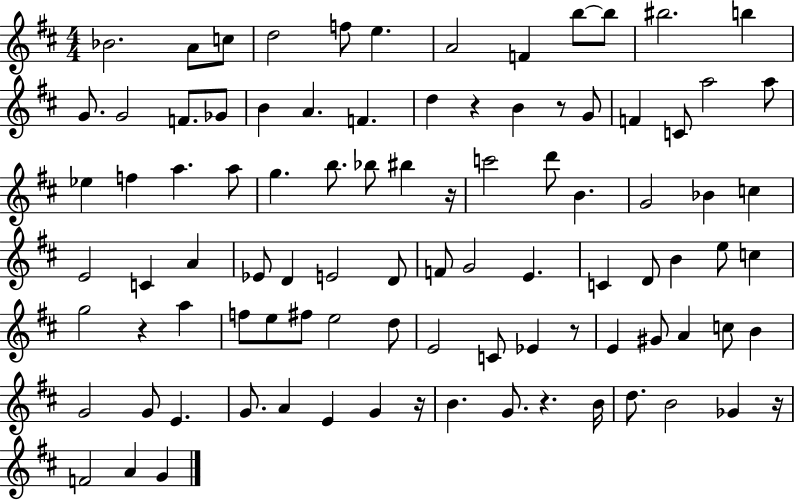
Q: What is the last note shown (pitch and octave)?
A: G4